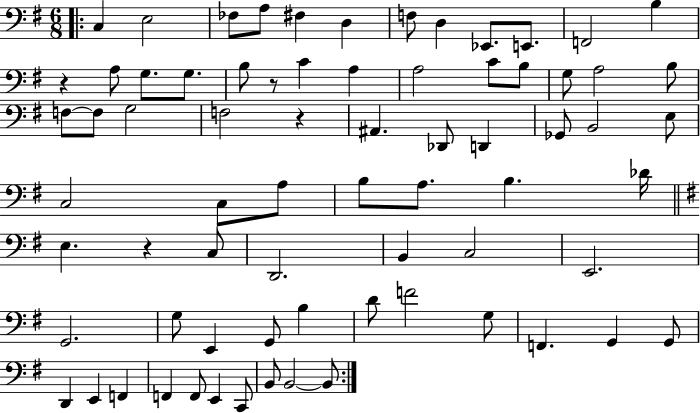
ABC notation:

X:1
T:
M:6/8
L:1/8
K:G clef=bass
|: C,2 E,4 | _F, A, ^F,2 D,2 | =F, D,2 _E,,3/2 =E,,3/2 | =F,,4 B,2 |
z2 A, G,3/2 G,3/2 | B, z C2 A,2 | A,4 C B, | G, A,4 B, |
=F,- =F, G,4 | =F,4 z2 | ^A,,3 _D,, =D,,2 | _G,, B,,4 E, |
C,4 C, A, | B, A,3/2 B,3 _D/2 ||
K:Em clef=bass
E,3 z2 C, | D,,6 | B,,2 C,4 | E,,6 |
G,,6 | G, E,,2 G,, B,2 | D =F4 G, | =F,,3 G,,2 G,, |
D,,2 E,,2 =F,,2 | =F,,2 =F,, E,,2 C,, | B,, B,,4- B,, :|